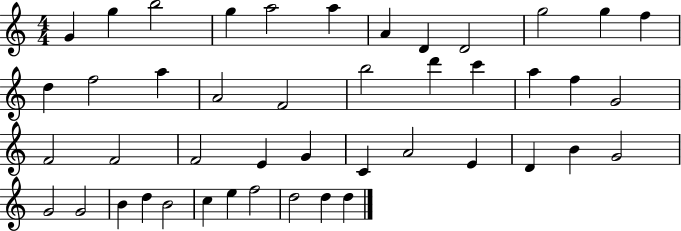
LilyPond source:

{
  \clef treble
  \numericTimeSignature
  \time 4/4
  \key c \major
  g'4 g''4 b''2 | g''4 a''2 a''4 | a'4 d'4 d'2 | g''2 g''4 f''4 | \break d''4 f''2 a''4 | a'2 f'2 | b''2 d'''4 c'''4 | a''4 f''4 g'2 | \break f'2 f'2 | f'2 e'4 g'4 | c'4 a'2 e'4 | d'4 b'4 g'2 | \break g'2 g'2 | b'4 d''4 b'2 | c''4 e''4 f''2 | d''2 d''4 d''4 | \break \bar "|."
}